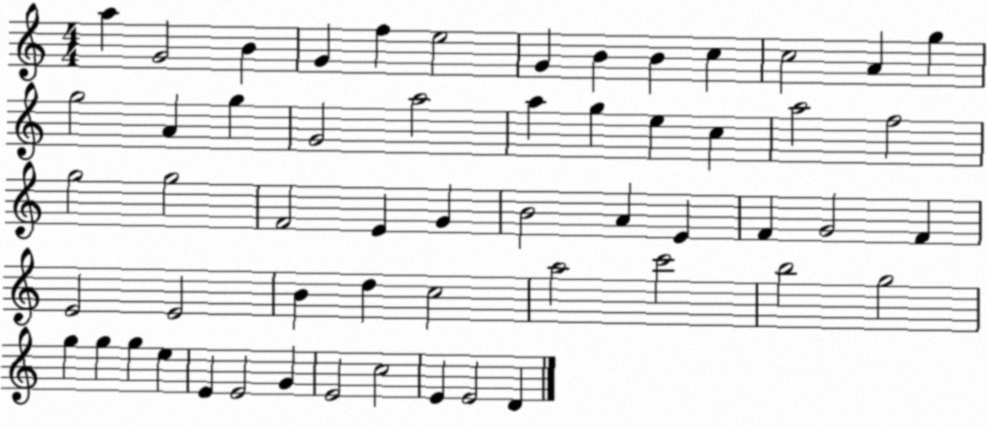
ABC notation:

X:1
T:
M:4/4
L:1/8
K:C
a2 G4 B2 | G2 f2 e4 | G2 B2 B2 c2 | c4 A2 g2 |
g4 A2 g2 | G4 a4 | a2 g2 e2 c2 | a4 f4 |
g4 g4 | F4 E2 G2 | B4 A2 E2 | F2 G4 F2 |
E4 E4 | B2 d2 c4 | a4 c'4 | b4 g4 |
g2 g2 g2 e2 | E2 E4 G2 | E4 c4 | E2 E4 D2 |]